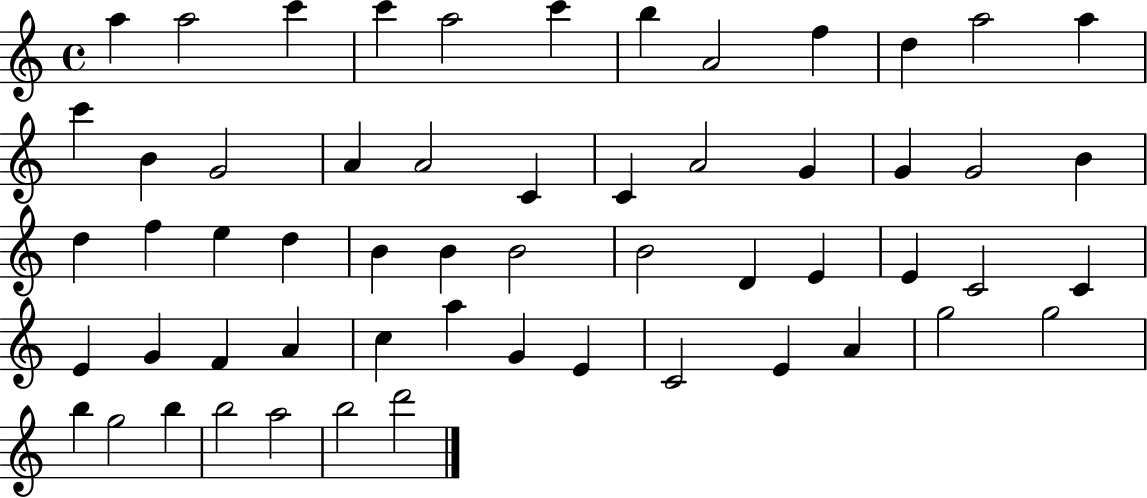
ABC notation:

X:1
T:
M:C
L:1/8
K:C
a2 a4 c'2 | c'2 a4 c'2 | b2 A4 f2 | d2 a4 a2 |
c'2 B2 G4 | A2 A4 C2 | C2 A4 G2 | G2 G4 B2 |
d2 f2 e2 d2 | B2 B2 B4 | B4 D2 E2 | E2 C4 C2 |
E2 G2 F2 A2 | c2 a2 G2 E2 | C4 E2 A2 | g4 g4 |
b2 g4 b2 | b4 a4 | b4 d'4 |]